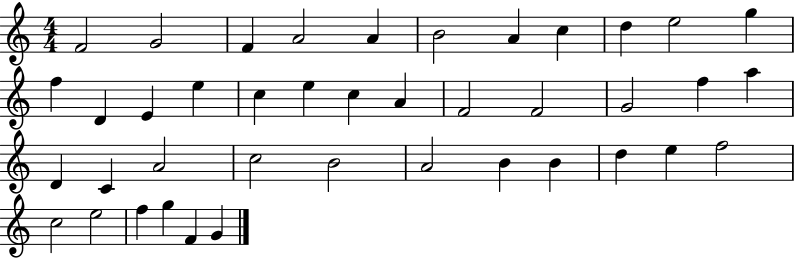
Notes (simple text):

F4/h G4/h F4/q A4/h A4/q B4/h A4/q C5/q D5/q E5/h G5/q F5/q D4/q E4/q E5/q C5/q E5/q C5/q A4/q F4/h F4/h G4/h F5/q A5/q D4/q C4/q A4/h C5/h B4/h A4/h B4/q B4/q D5/q E5/q F5/h C5/h E5/h F5/q G5/q F4/q G4/q